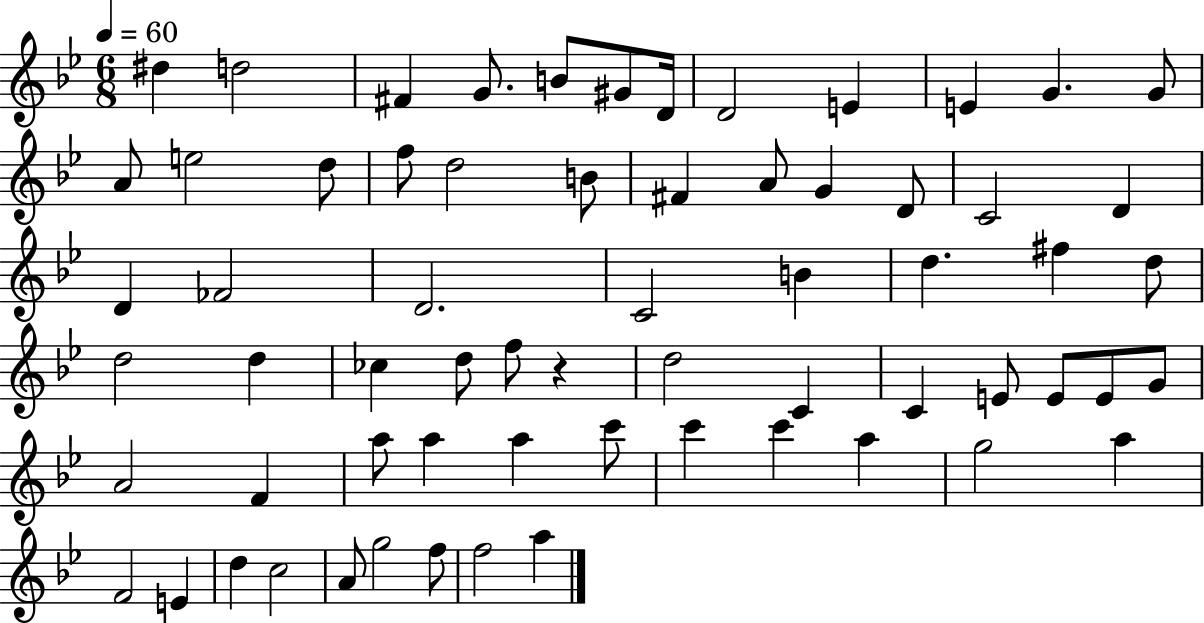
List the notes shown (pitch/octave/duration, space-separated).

D#5/q D5/h F#4/q G4/e. B4/e G#4/e D4/s D4/h E4/q E4/q G4/q. G4/e A4/e E5/h D5/e F5/e D5/h B4/e F#4/q A4/e G4/q D4/e C4/h D4/q D4/q Fb4/h D4/h. C4/h B4/q D5/q. F#5/q D5/e D5/h D5/q Cb5/q D5/e F5/e R/q D5/h C4/q C4/q E4/e E4/e E4/e G4/e A4/h F4/q A5/e A5/q A5/q C6/e C6/q C6/q A5/q G5/h A5/q F4/h E4/q D5/q C5/h A4/e G5/h F5/e F5/h A5/q